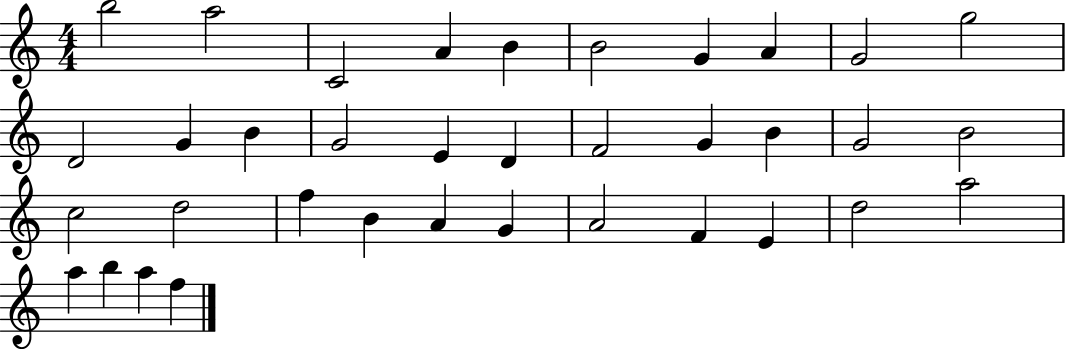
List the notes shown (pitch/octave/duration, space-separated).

B5/h A5/h C4/h A4/q B4/q B4/h G4/q A4/q G4/h G5/h D4/h G4/q B4/q G4/h E4/q D4/q F4/h G4/q B4/q G4/h B4/h C5/h D5/h F5/q B4/q A4/q G4/q A4/h F4/q E4/q D5/h A5/h A5/q B5/q A5/q F5/q